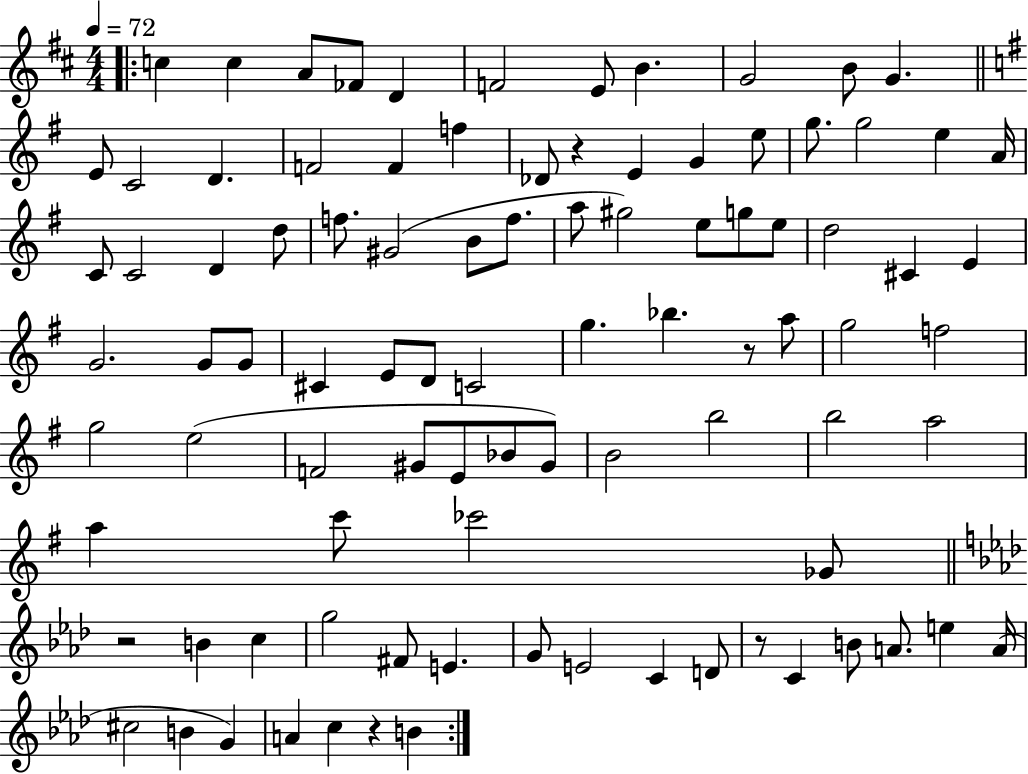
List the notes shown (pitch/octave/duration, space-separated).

C5/q C5/q A4/e Fb4/e D4/q F4/h E4/e B4/q. G4/h B4/e G4/q. E4/e C4/h D4/q. F4/h F4/q F5/q Db4/e R/q E4/q G4/q E5/e G5/e. G5/h E5/q A4/s C4/e C4/h D4/q D5/e F5/e. G#4/h B4/e F5/e. A5/e G#5/h E5/e G5/e E5/e D5/h C#4/q E4/q G4/h. G4/e G4/e C#4/q E4/e D4/e C4/h G5/q. Bb5/q. R/e A5/e G5/h F5/h G5/h E5/h F4/h G#4/e E4/e Bb4/e G#4/e B4/h B5/h B5/h A5/h A5/q C6/e Cb6/h Gb4/e R/h B4/q C5/q G5/h F#4/e E4/q. G4/e E4/h C4/q D4/e R/e C4/q B4/e A4/e. E5/q A4/s C#5/h B4/q G4/q A4/q C5/q R/q B4/q